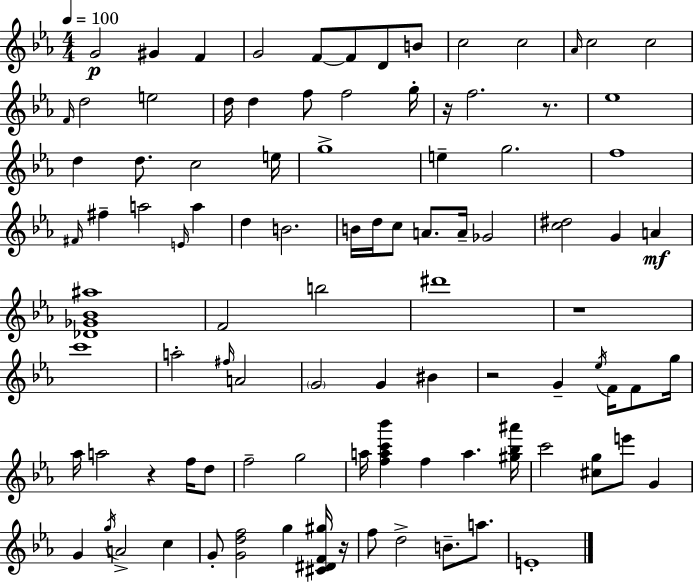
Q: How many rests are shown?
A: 6